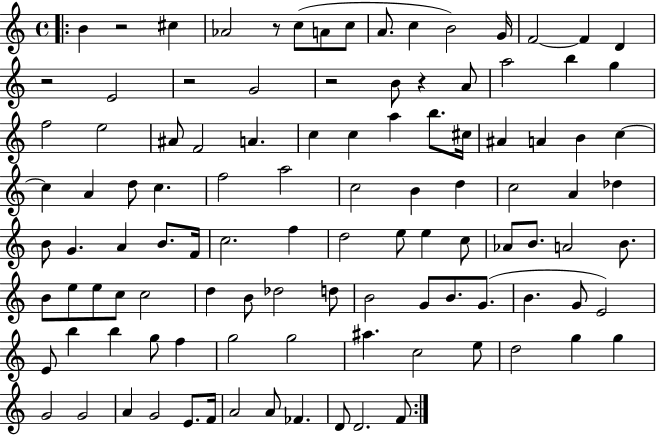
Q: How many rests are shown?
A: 6